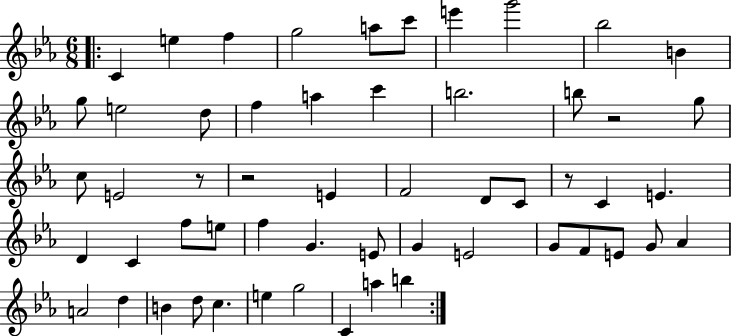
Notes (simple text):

C4/q E5/q F5/q G5/h A5/e C6/e E6/q G6/h Bb5/h B4/q G5/e E5/h D5/e F5/q A5/q C6/q B5/h. B5/e R/h G5/e C5/e E4/h R/e R/h E4/q F4/h D4/e C4/e R/e C4/q E4/q. D4/q C4/q F5/e E5/e F5/q G4/q. E4/e G4/q E4/h G4/e F4/e E4/e G4/e Ab4/q A4/h D5/q B4/q D5/e C5/q. E5/q G5/h C4/q A5/q B5/q